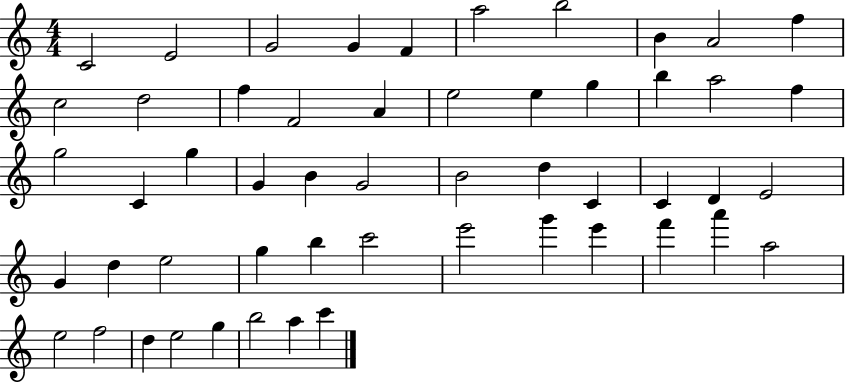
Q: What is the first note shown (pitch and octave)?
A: C4